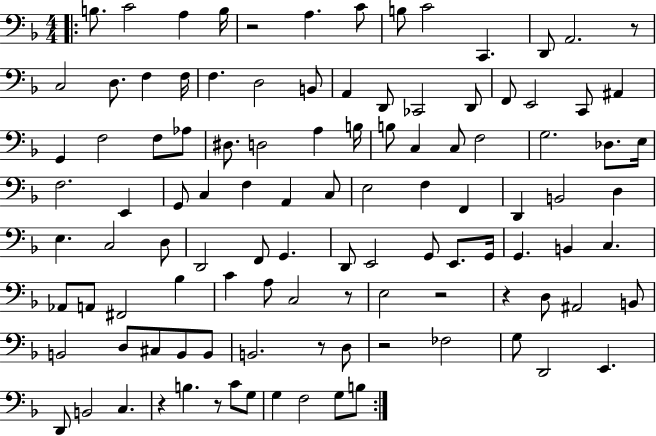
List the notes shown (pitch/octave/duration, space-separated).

B3/e. C4/h A3/q B3/s R/h A3/q. C4/e B3/e C4/h C2/q. D2/e A2/h. R/e C3/h D3/e. F3/q F3/s F3/q. D3/h B2/e A2/q D2/e Cb2/h D2/e F2/e E2/h C2/e A#2/q G2/q F3/h F3/e Ab3/e D#3/e. D3/h A3/q B3/s B3/e C3/q C3/e F3/h G3/h. Db3/e. E3/s F3/h. E2/q G2/e C3/q F3/q A2/q C3/e E3/h F3/q F2/q D2/q B2/h D3/q E3/q. C3/h D3/e D2/h F2/e G2/q. D2/e E2/h G2/e E2/e. G2/s G2/q. B2/q C3/q. Ab2/e A2/e F#2/h Bb3/q C4/q A3/e C3/h R/e E3/h R/h R/q D3/e A#2/h B2/e B2/h D3/e C#3/e B2/e B2/e B2/h. R/e D3/e R/h Fb3/h G3/e D2/h E2/q. D2/e B2/h C3/q. R/q B3/q. R/e C4/e G3/e G3/q F3/h G3/e B3/e